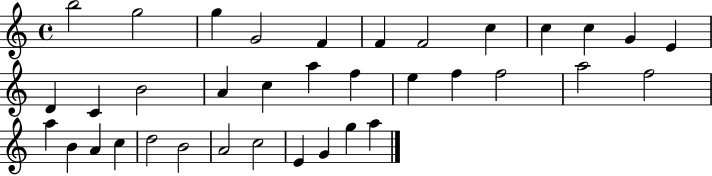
{
  \clef treble
  \time 4/4
  \defaultTimeSignature
  \key c \major
  b''2 g''2 | g''4 g'2 f'4 | f'4 f'2 c''4 | c''4 c''4 g'4 e'4 | \break d'4 c'4 b'2 | a'4 c''4 a''4 f''4 | e''4 f''4 f''2 | a''2 f''2 | \break a''4 b'4 a'4 c''4 | d''2 b'2 | a'2 c''2 | e'4 g'4 g''4 a''4 | \break \bar "|."
}